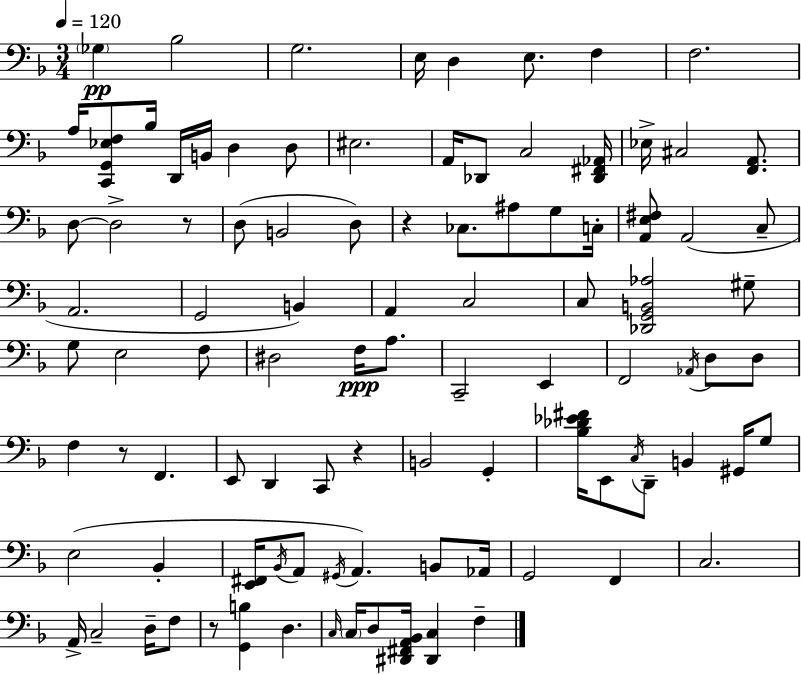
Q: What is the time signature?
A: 3/4